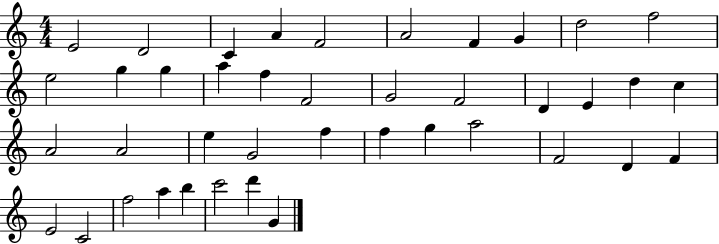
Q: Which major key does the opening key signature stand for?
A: C major